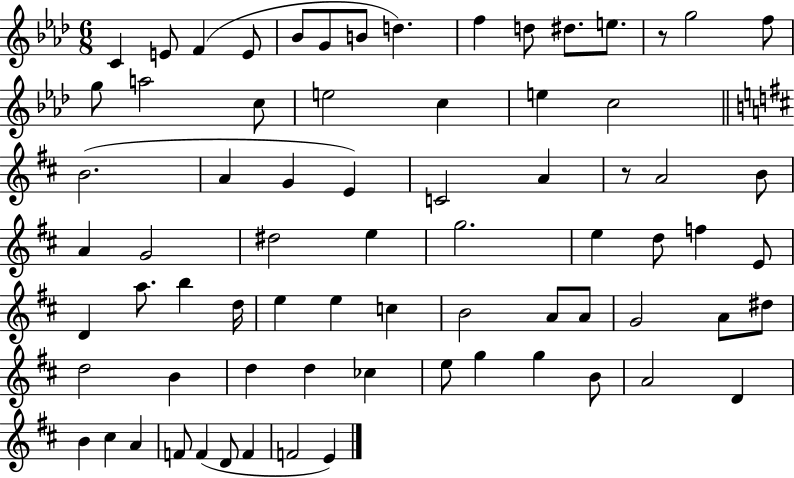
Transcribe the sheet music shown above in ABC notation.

X:1
T:
M:6/8
L:1/8
K:Ab
C2 =E (F2 =E | B G =B =d3) | f2 =d ^d3/2 =e3/2 | z g4 f |
g =a4 c | =e4 c2 | =e2 c4 ||
K:Bm
(B6 | A2 G2 E2) | =C4 A2 | z A4 B |
A2 G4 | ^d4 e2 | g6 | e2 d =f2 E |
D2 a3/2 b2 d/2 | e2 e2 =c2 | B4 A A | G4 A ^d |
d4 B2 | d2 d2 _c2 | e g2 g2 B | A4 D2 |
B2 c2 A2 | =F (=F2 D =F2 | =F4 E2) |]